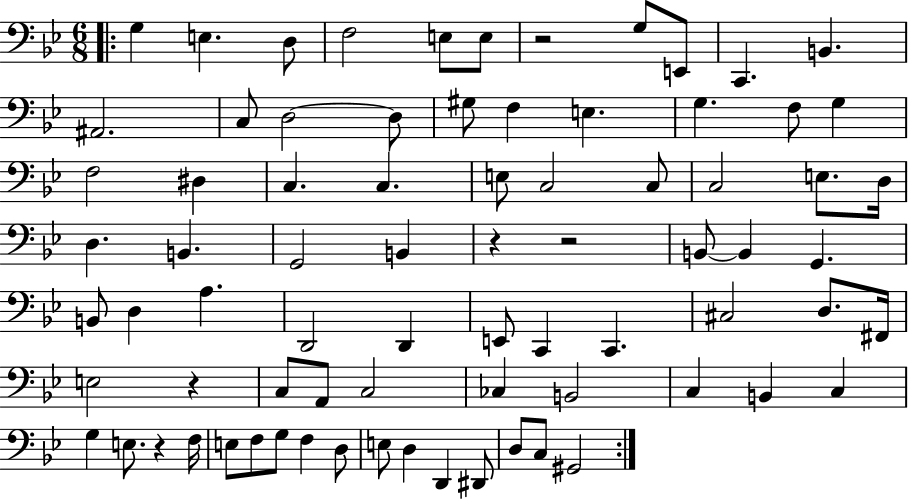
G3/q E3/q. D3/e F3/h E3/e E3/e R/h G3/e E2/e C2/q. B2/q. A#2/h. C3/e D3/h D3/e G#3/e F3/q E3/q. G3/q. F3/e G3/q F3/h D#3/q C3/q. C3/q. E3/e C3/h C3/e C3/h E3/e. D3/s D3/q. B2/q. G2/h B2/q R/q R/h B2/e B2/q G2/q. B2/e D3/q A3/q. D2/h D2/q E2/e C2/q C2/q. C#3/h D3/e. F#2/s E3/h R/q C3/e A2/e C3/h Cb3/q B2/h C3/q B2/q C3/q G3/q E3/e. R/q F3/s E3/e F3/e G3/e F3/q D3/e E3/e D3/q D2/q D#2/e D3/e C3/e G#2/h